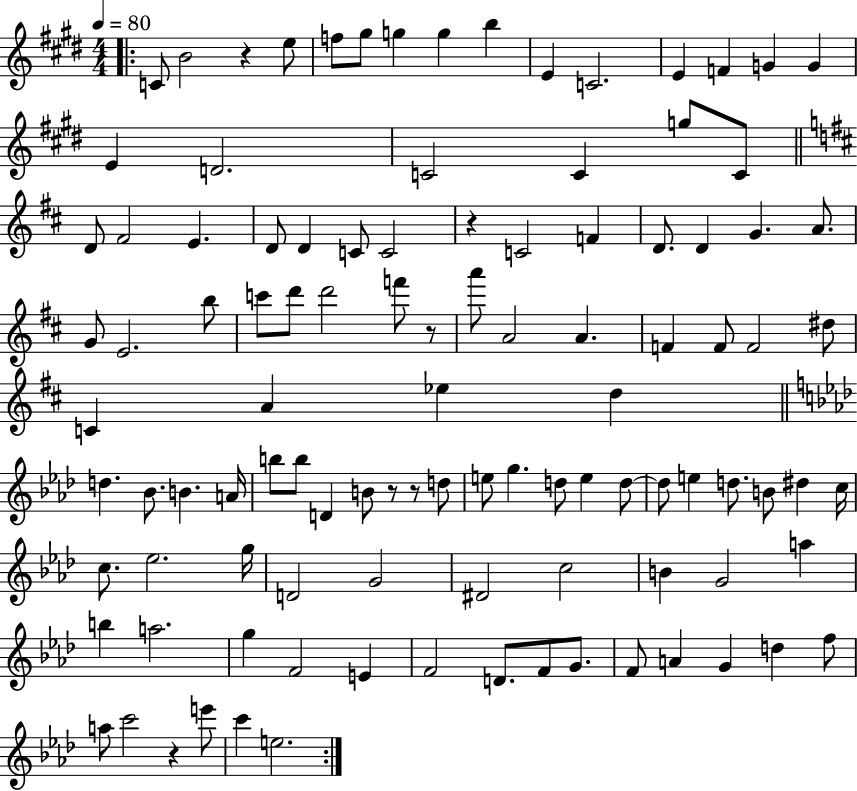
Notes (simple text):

C4/e B4/h R/q E5/e F5/e G#5/e G5/q G5/q B5/q E4/q C4/h. E4/q F4/q G4/q G4/q E4/q D4/h. C4/h C4/q G5/e C4/e D4/e F#4/h E4/q. D4/e D4/q C4/e C4/h R/q C4/h F4/q D4/e. D4/q G4/q. A4/e. G4/e E4/h. B5/e C6/e D6/e D6/h F6/e R/e A6/e A4/h A4/q. F4/q F4/e F4/h D#5/e C4/q A4/q Eb5/q D5/q D5/q. Bb4/e. B4/q. A4/s B5/e B5/e D4/q B4/e R/e R/e D5/e E5/e G5/q. D5/e E5/q D5/e D5/e E5/q D5/e. B4/e D#5/q C5/s C5/e. Eb5/h. G5/s D4/h G4/h D#4/h C5/h B4/q G4/h A5/q B5/q A5/h. G5/q F4/h E4/q F4/h D4/e. F4/e G4/e. F4/e A4/q G4/q D5/q F5/e A5/e C6/h R/q E6/e C6/q E5/h.